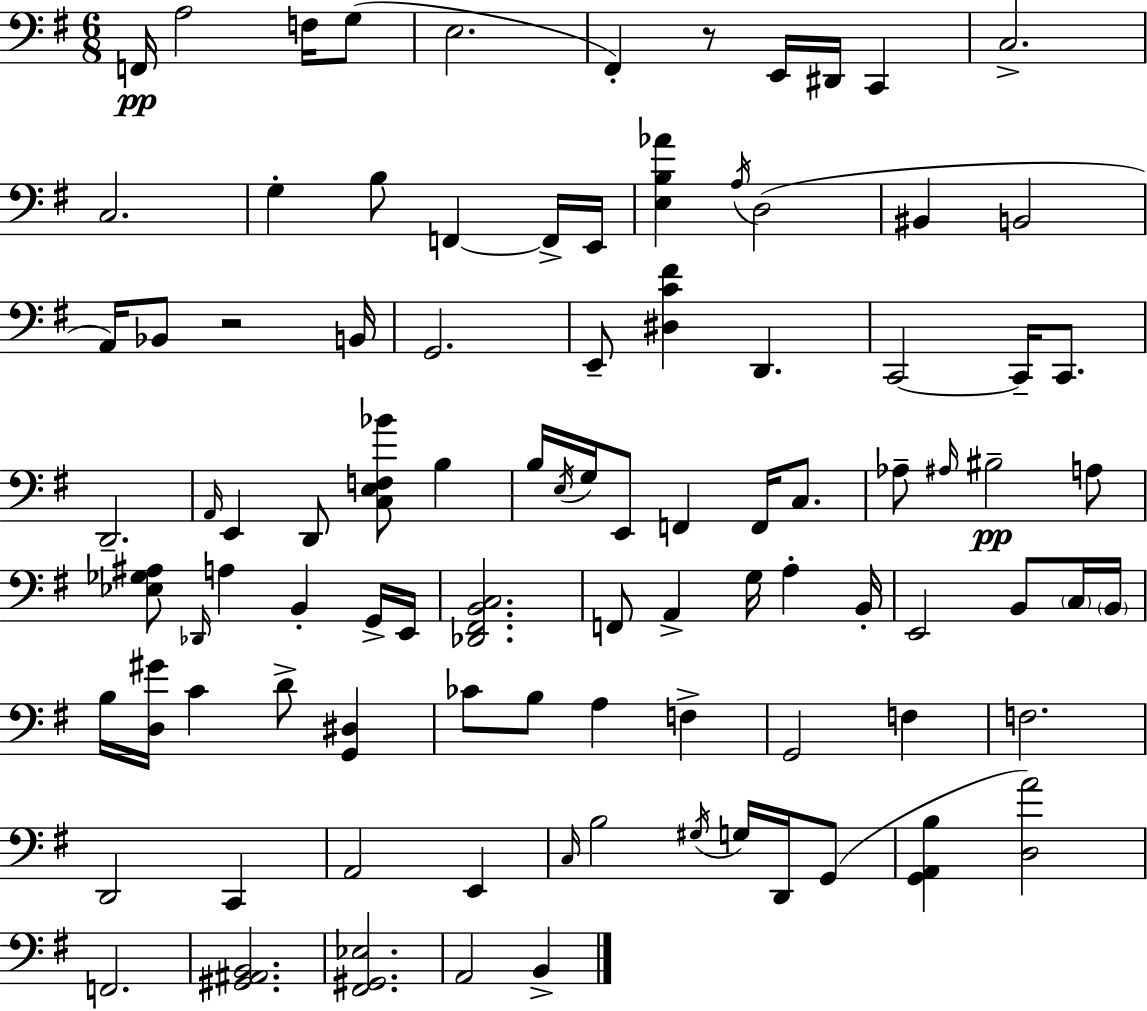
{
  \clef bass
  \numericTimeSignature
  \time 6/8
  \key g \major
  f,16\pp a2 f16 g8( | e2. | fis,4-.) r8 e,16 dis,16 c,4 | c2.-> | \break c2. | g4-. b8 f,4~ f,16-> e,16 | <e b aes'>4 \acciaccatura { a16 } d2( | bis,4 b,2 | \break a,16) bes,8 r2 b,16 | g,2. | e,8-- <dis c' fis'>4 d,4. | c,2~ c,16-- c,8. | \break d,2.-- | \grace { a,16 } e,4 d,8 <c e f bes'>8 b4 | b16 \acciaccatura { e16 } g16 e,8 f,4 f,16 c8. | aes8-- \grace { ais16 }\pp bis2-- a8 | \break <ees ges ais>8 \grace { des,16 } a4 b,4-. g,16-> e,16 | <des, fis, b, c>2. | f,8 a,4-> g16 a4-. b,16-. | e,2 b,8 \parenthesize c16 \parenthesize b,16 | \break b16 <d gis'>16 c'4 d'8-> <g, dis>4 | ces'8 b8 a4 f4-> | g,2 f4 | f2. | \break d,2 c,4 | a,2 e,4 | \grace { c16 } b2 \acciaccatura { gis16 } g16 d,16 g,8( | <g, a, b>4 <d a'>2) | \break f,2. | <gis, ais, b,>2. | <fis, gis, ees>2. | a,2 b,4-> | \break \bar "|."
}